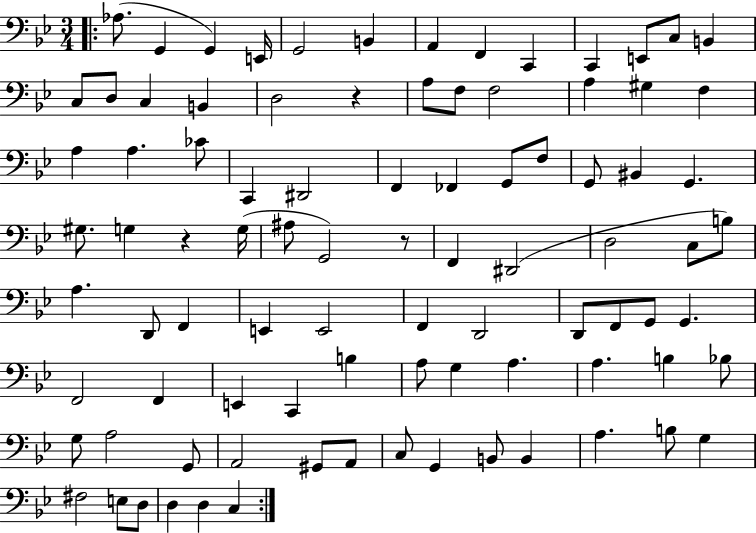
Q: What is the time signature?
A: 3/4